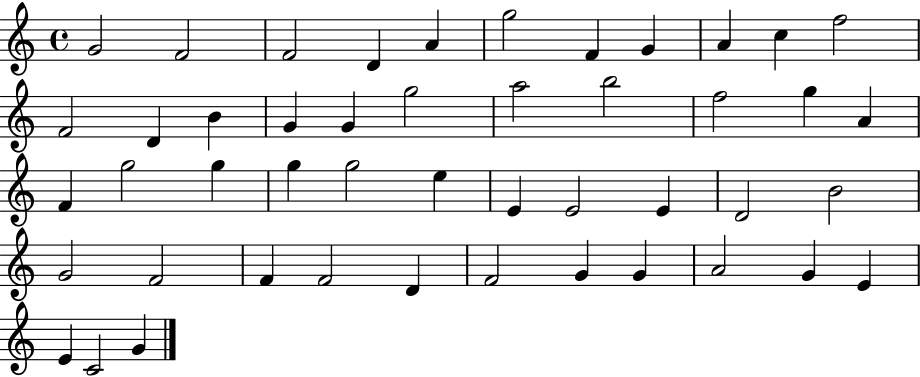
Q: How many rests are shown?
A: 0